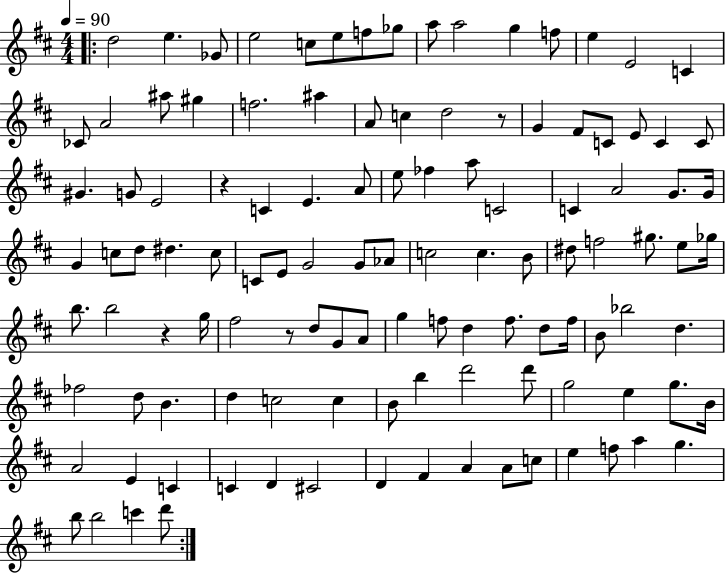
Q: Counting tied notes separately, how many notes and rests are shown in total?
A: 115